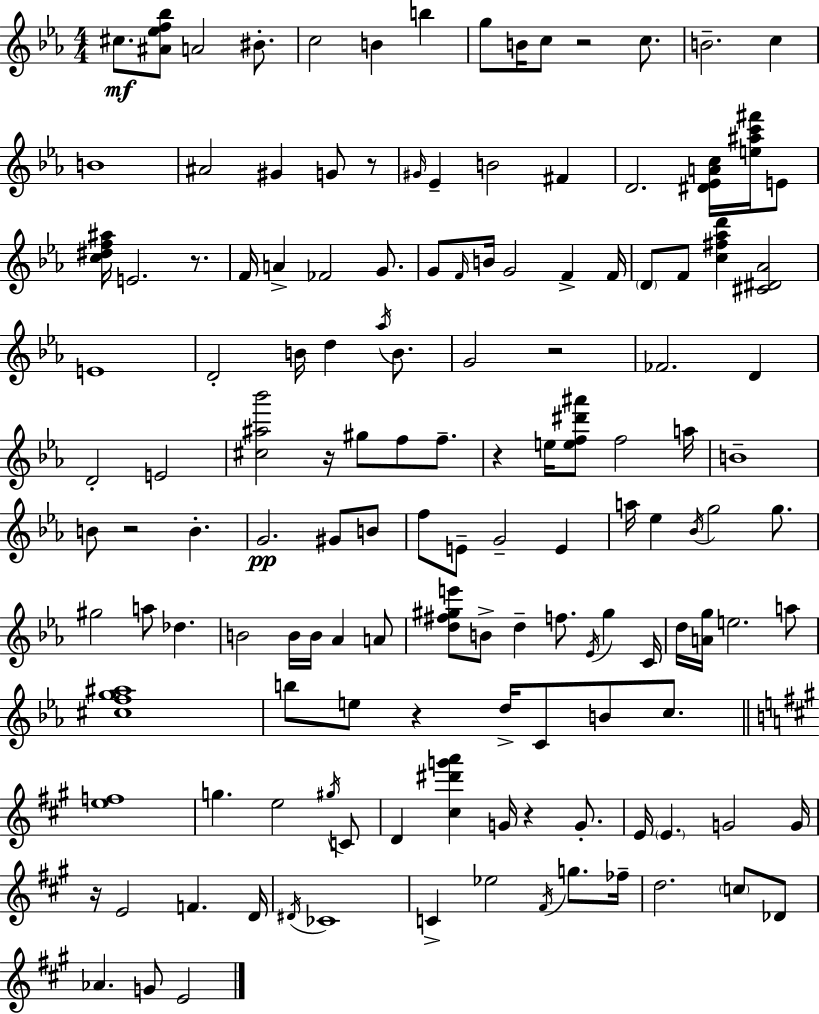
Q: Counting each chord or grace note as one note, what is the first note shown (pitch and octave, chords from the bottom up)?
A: C#5